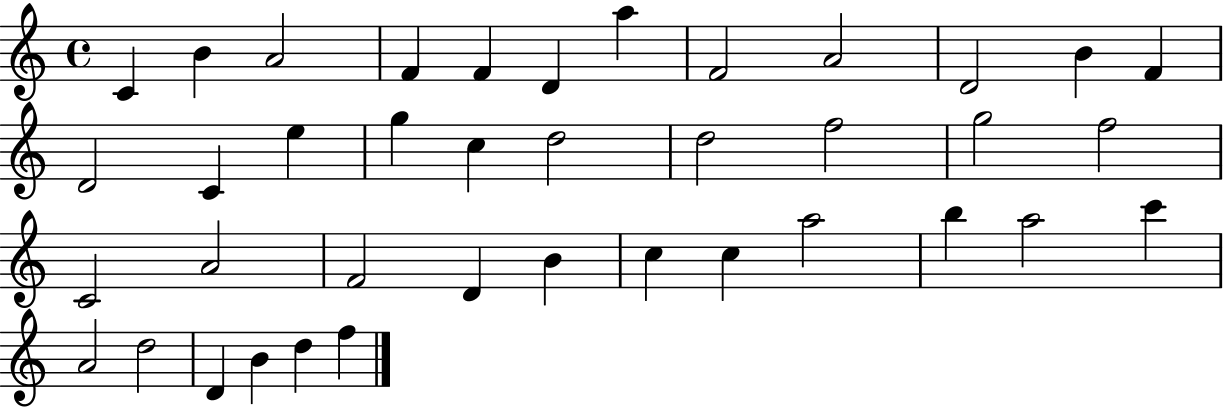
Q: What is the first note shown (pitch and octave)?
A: C4